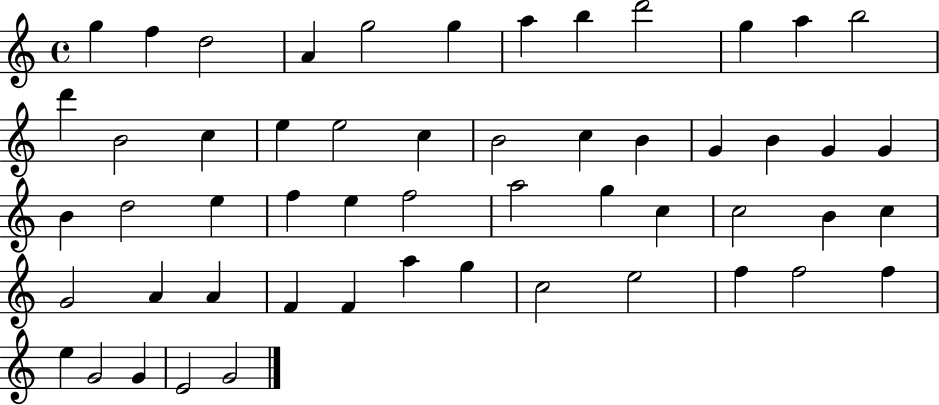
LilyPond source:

{
  \clef treble
  \time 4/4
  \defaultTimeSignature
  \key c \major
  g''4 f''4 d''2 | a'4 g''2 g''4 | a''4 b''4 d'''2 | g''4 a''4 b''2 | \break d'''4 b'2 c''4 | e''4 e''2 c''4 | b'2 c''4 b'4 | g'4 b'4 g'4 g'4 | \break b'4 d''2 e''4 | f''4 e''4 f''2 | a''2 g''4 c''4 | c''2 b'4 c''4 | \break g'2 a'4 a'4 | f'4 f'4 a''4 g''4 | c''2 e''2 | f''4 f''2 f''4 | \break e''4 g'2 g'4 | e'2 g'2 | \bar "|."
}